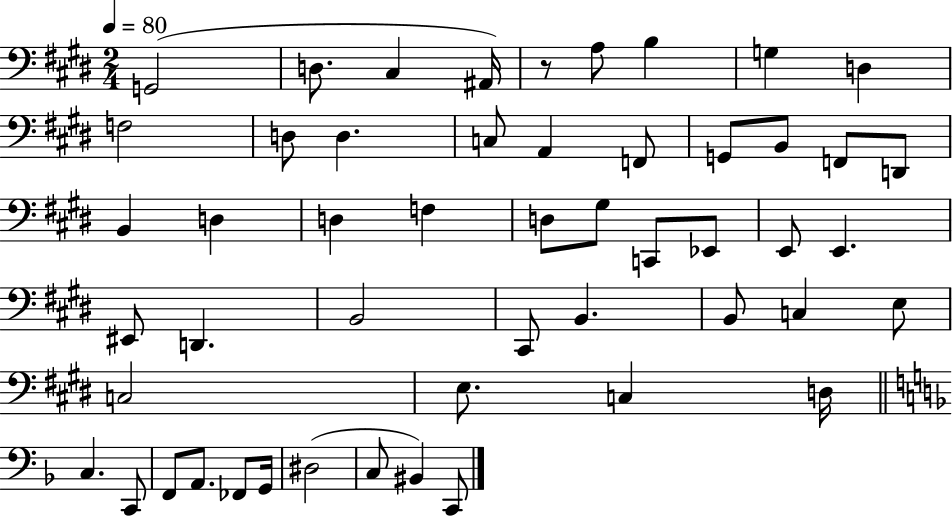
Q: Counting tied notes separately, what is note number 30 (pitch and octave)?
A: D2